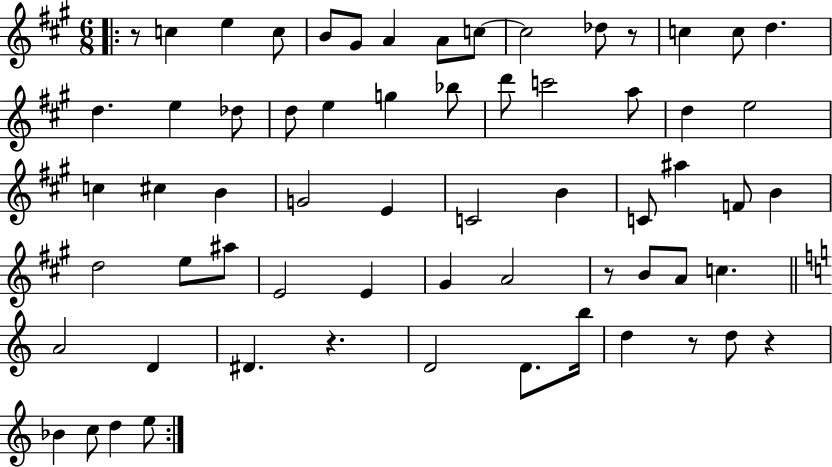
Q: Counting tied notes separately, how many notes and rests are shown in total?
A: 64